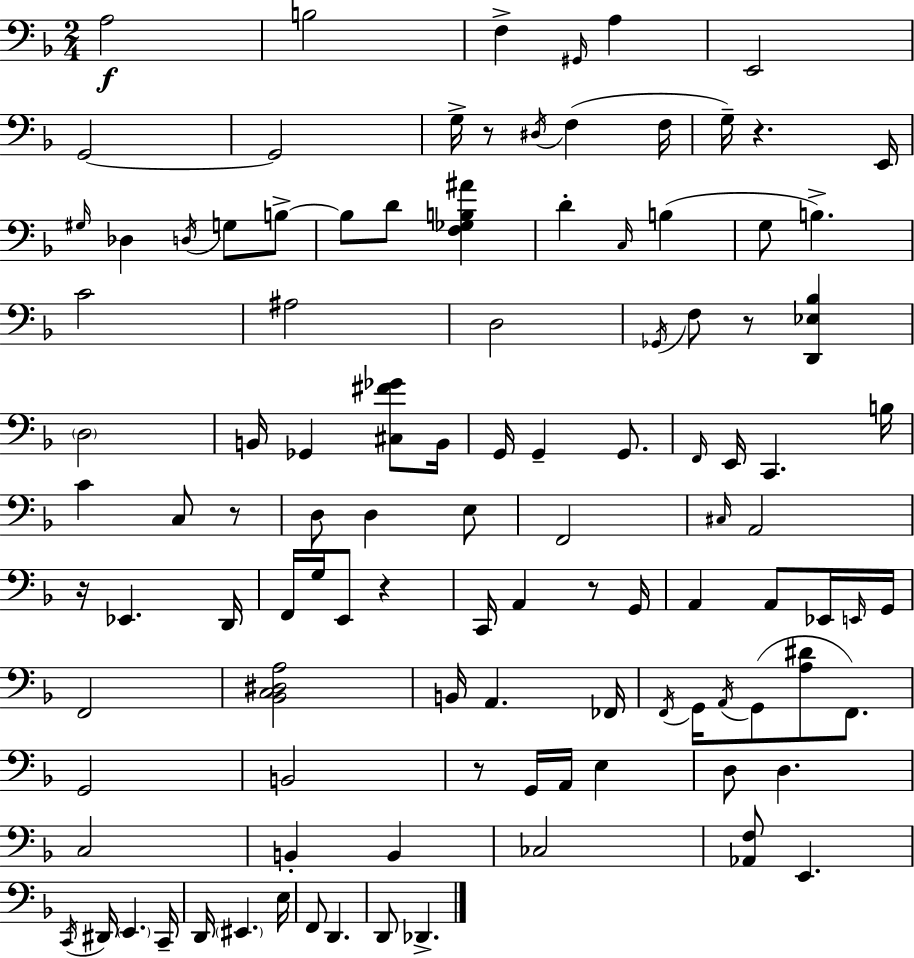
{
  \clef bass
  \numericTimeSignature
  \time 2/4
  \key f \major
  a2\f | b2 | f4-> \grace { gis,16 } a4 | e,2 | \break g,2~ | g,2 | g16-> r8 \acciaccatura { dis16 }( f4 f16 | g16--) r4. e,16 | \break \grace { gis16 } des4 \acciaccatura { d16 } g8 b8->~ | b8 d'8 <f ges b ais'>4 | d'4-. \grace { c16 } b4( | g8 b4.->) | \break c'2 | ais2 | d2 | \acciaccatura { ges,16 } f8 r8 <d, ees bes>4 | \break \parenthesize d2 | b,16 ges,4 <cis fis' ges'>8 b,16 | g,16 g,4-- g,8. | \grace { f,16 } e,16 c,4. b16 | \break c'4 c8 r8 | d8 d4 e8 | f,2 | \grace { cis16 } a,2 | \break r16 ees,4. d,16 | f,16 g16 e,8 r4 | c,16 a,4 r8 g,16 | a,4 a,8 ees,16 \grace { e,16 } g,16 | \break f,2 | <bes, c dis a>2 | b,16 a,4. fes,16 | \acciaccatura { f,16 } g,16 \acciaccatura { a,16 }( g,8 <a dis'>8 f,8.) | \break g,2 | b,2 | r8 g,16 a,16 e4 | d8 d4. | \break c2 | b,4-. b,4 | ces2 | <aes, f>8 e,4. | \break \acciaccatura { c,16 } dis,16 \parenthesize e,4. c,16-- | d,16 \parenthesize eis,4. e16 | f,8 d,4. | d,8 des,4.-> | \break \bar "|."
}